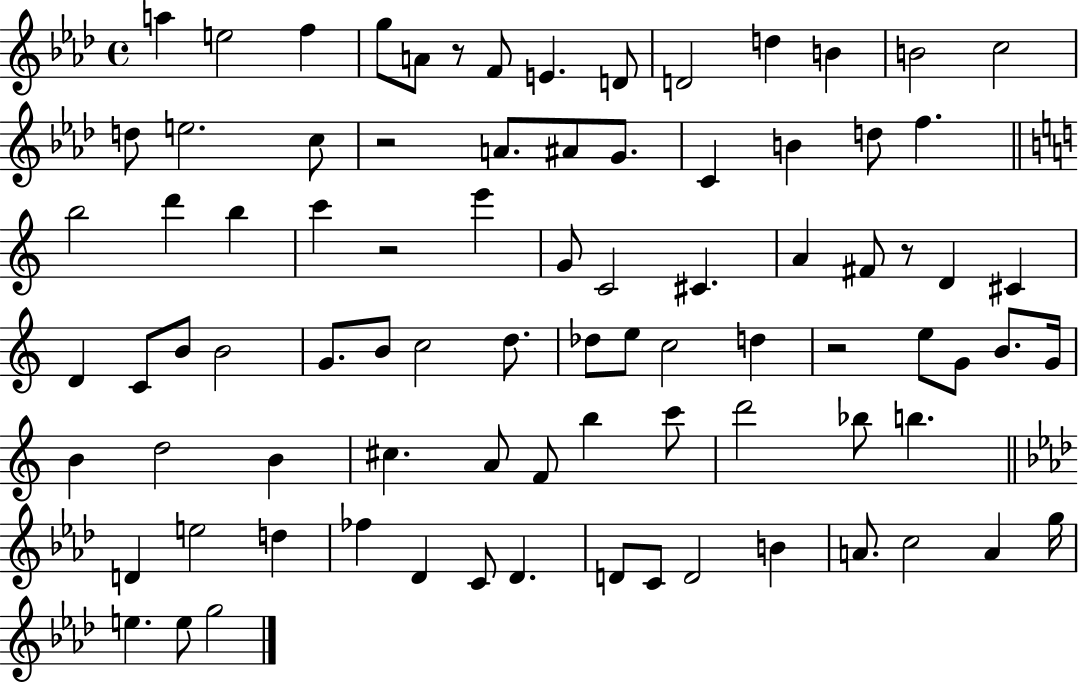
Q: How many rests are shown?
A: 5